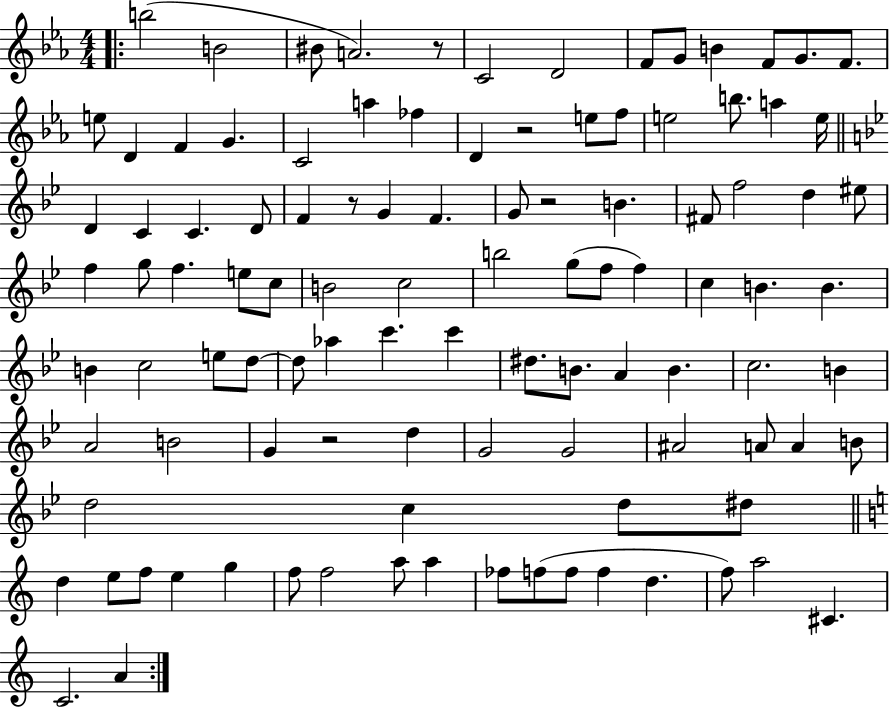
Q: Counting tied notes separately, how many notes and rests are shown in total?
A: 105